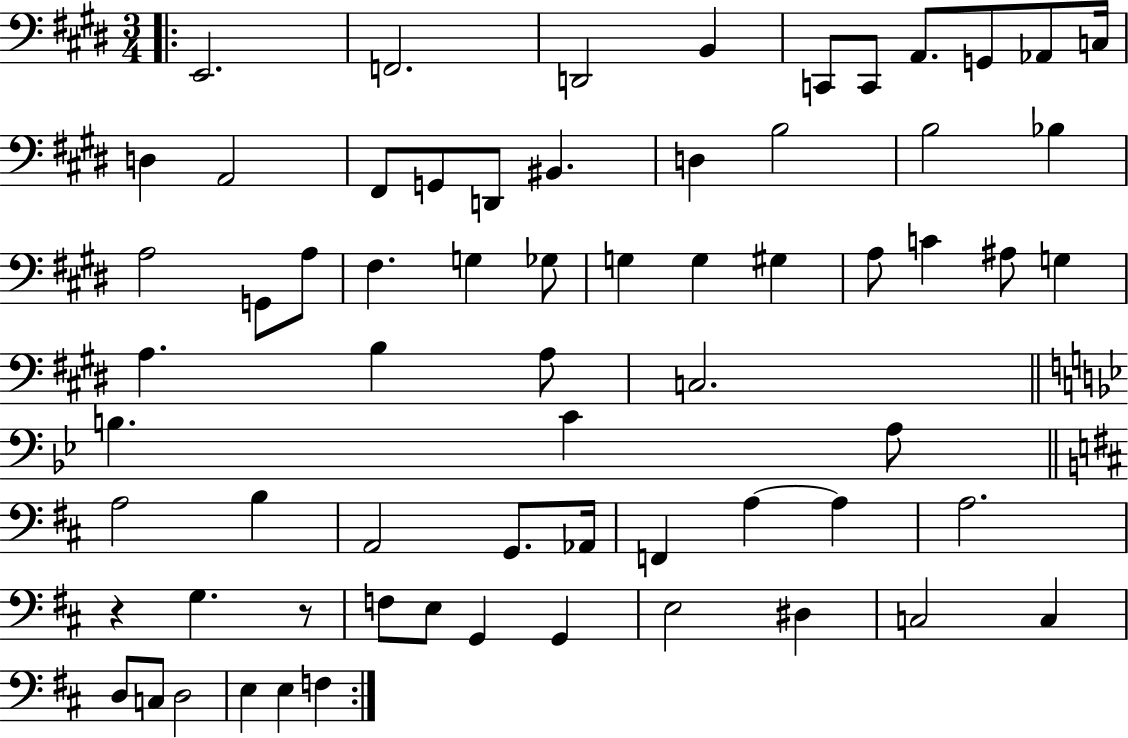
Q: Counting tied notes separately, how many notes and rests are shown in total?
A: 66